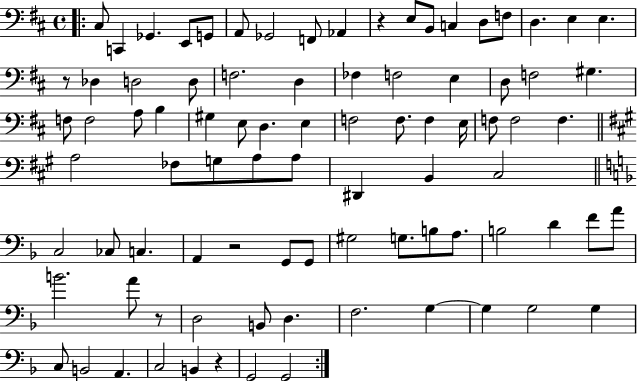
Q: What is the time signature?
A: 4/4